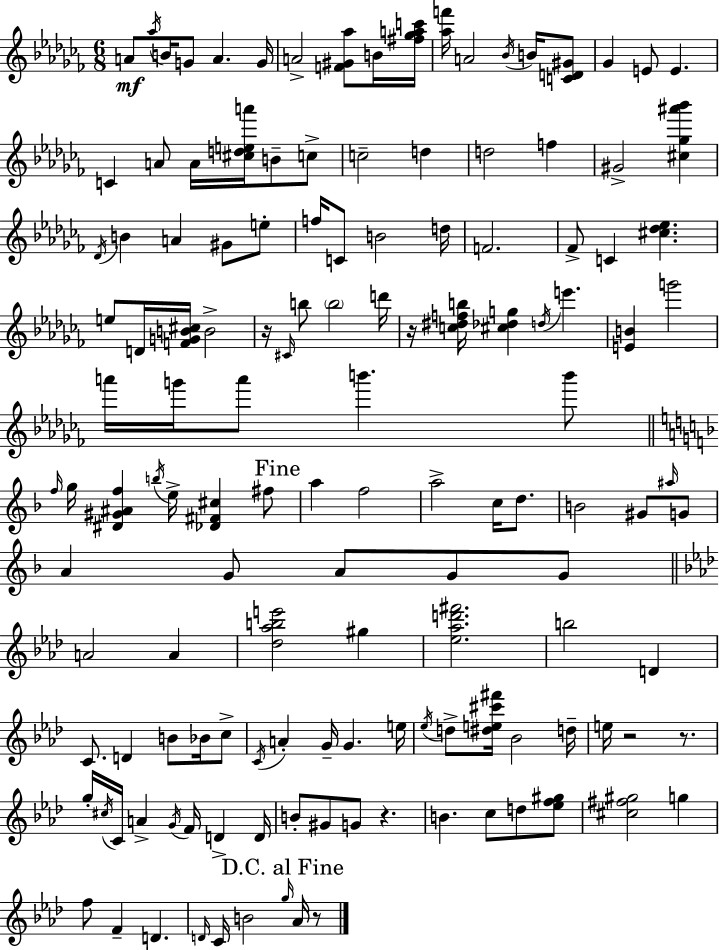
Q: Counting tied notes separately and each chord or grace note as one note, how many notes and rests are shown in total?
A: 137